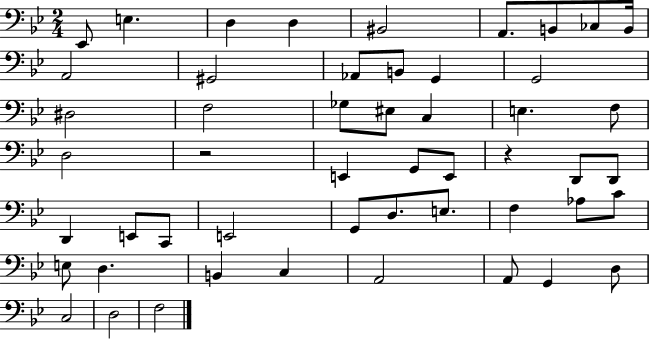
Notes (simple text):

Eb2/e E3/q. D3/q D3/q B#2/h A2/e. B2/e Cb3/e B2/s A2/h G#2/h Ab2/e B2/e G2/q G2/h D#3/h F3/h Gb3/e E#3/e C3/q E3/q. F3/e D3/h R/h E2/q G2/e E2/e R/q D2/e D2/e D2/q E2/e C2/e E2/h G2/e D3/e. E3/e. F3/q Ab3/e C4/e E3/e D3/q. B2/q C3/q A2/h A2/e G2/q D3/e C3/h D3/h F3/h